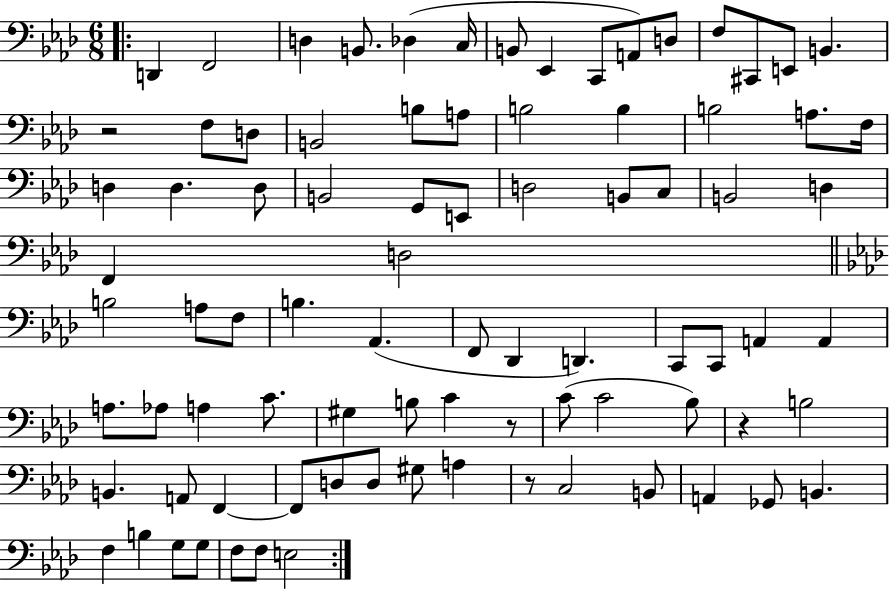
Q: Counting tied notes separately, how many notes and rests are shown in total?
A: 85